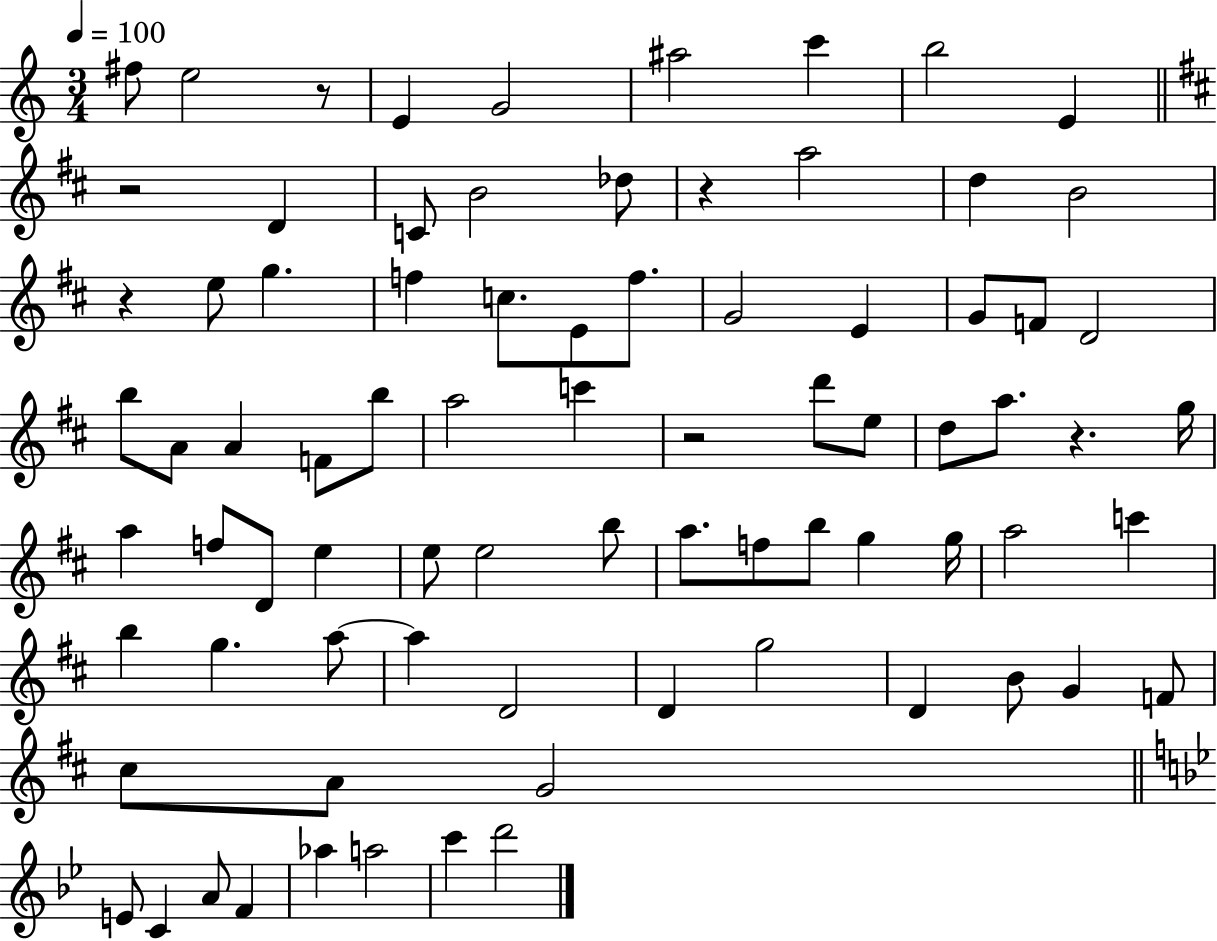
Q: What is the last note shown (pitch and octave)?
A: D6